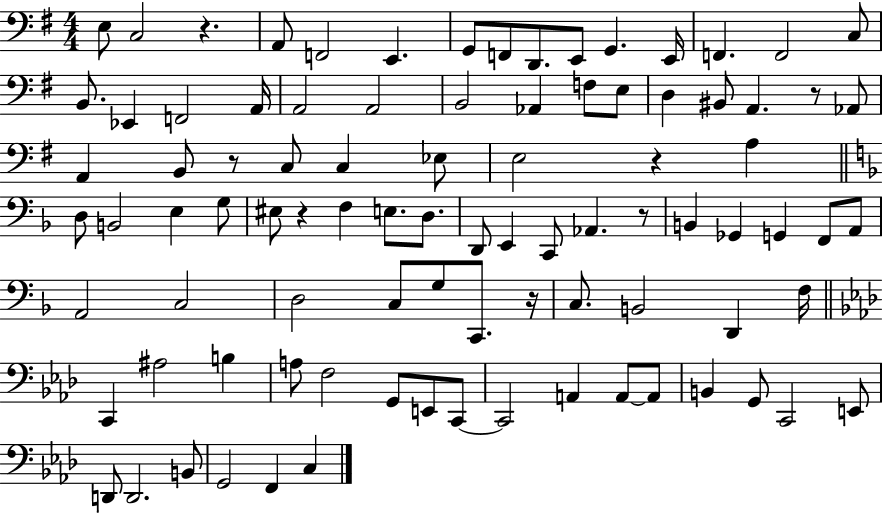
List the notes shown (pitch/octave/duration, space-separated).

E3/e C3/h R/q. A2/e F2/h E2/q. G2/e F2/e D2/e. E2/e G2/q. E2/s F2/q. F2/h C3/e B2/e. Eb2/q F2/h A2/s A2/h A2/h B2/h Ab2/q F3/e E3/e D3/q B#2/e A2/q. R/e Ab2/e A2/q B2/e R/e C3/e C3/q Eb3/e E3/h R/q A3/q D3/e B2/h E3/q G3/e E#3/e R/q F3/q E3/e. D3/e. D2/e E2/q C2/e Ab2/q. R/e B2/q Gb2/q G2/q F2/e A2/e A2/h C3/h D3/h C3/e G3/e C2/e. R/s C3/e. B2/h D2/q F3/s C2/q A#3/h B3/q A3/e F3/h G2/e E2/e C2/e C2/h A2/q A2/e A2/e B2/q G2/e C2/h E2/e D2/e D2/h. B2/e G2/h F2/q C3/q